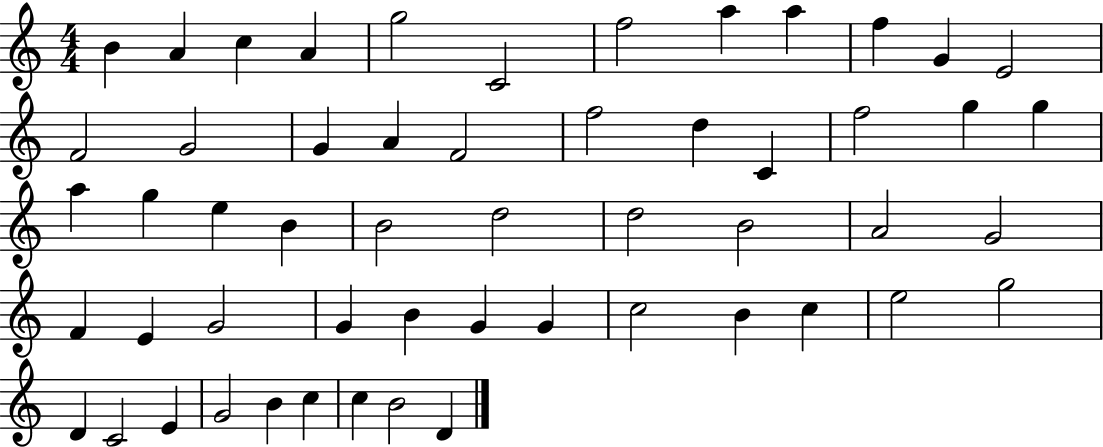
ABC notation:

X:1
T:
M:4/4
L:1/8
K:C
B2 A2 c2 A2 | g4 C4 | f4 a2 a2 | f2 G2 E4 |
F4 G4 | G2 A2 F4 | f4 d2 C2 | f4 g2 g2 |
a2 g2 e2 B2 | B4 d4 | d4 B4 | A4 G4 |
F2 E2 G4 | G2 B2 G2 G2 | c4 B2 c2 | e4 g4 |
D2 C4 E2 | G4 B2 c2 | c2 B4 D2 |]